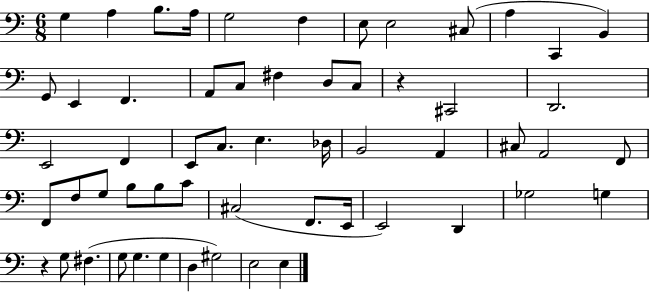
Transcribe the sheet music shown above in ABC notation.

X:1
T:
M:6/8
L:1/8
K:C clef=bass
G,2 A,2 B,3/2 A,/2 | G,4 F,2 | E, E,4 (^C, | A,2 C,,2 B,,2) |
G,, E,,2 F,,3 | A,, C, ^F,2 D, C, | z2 ^C,,4 | D,,6 |
E,,4 F,,2 | E,, C,3/2 E,3 _D,/2 | B,,4 A,,2 | ^C, A,,4 F,, |
F,, F, G, B, B, C | (^C,4 F,,3/2 E,,/2 | E,,4) D,,2 | _G,4 =G,2 |
z2 G, (^F,3 | G, G,3 G,2 | D,2 ^G,4) | E,4 E,2 |]